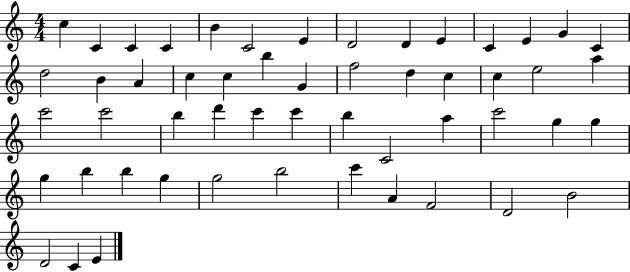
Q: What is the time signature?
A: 4/4